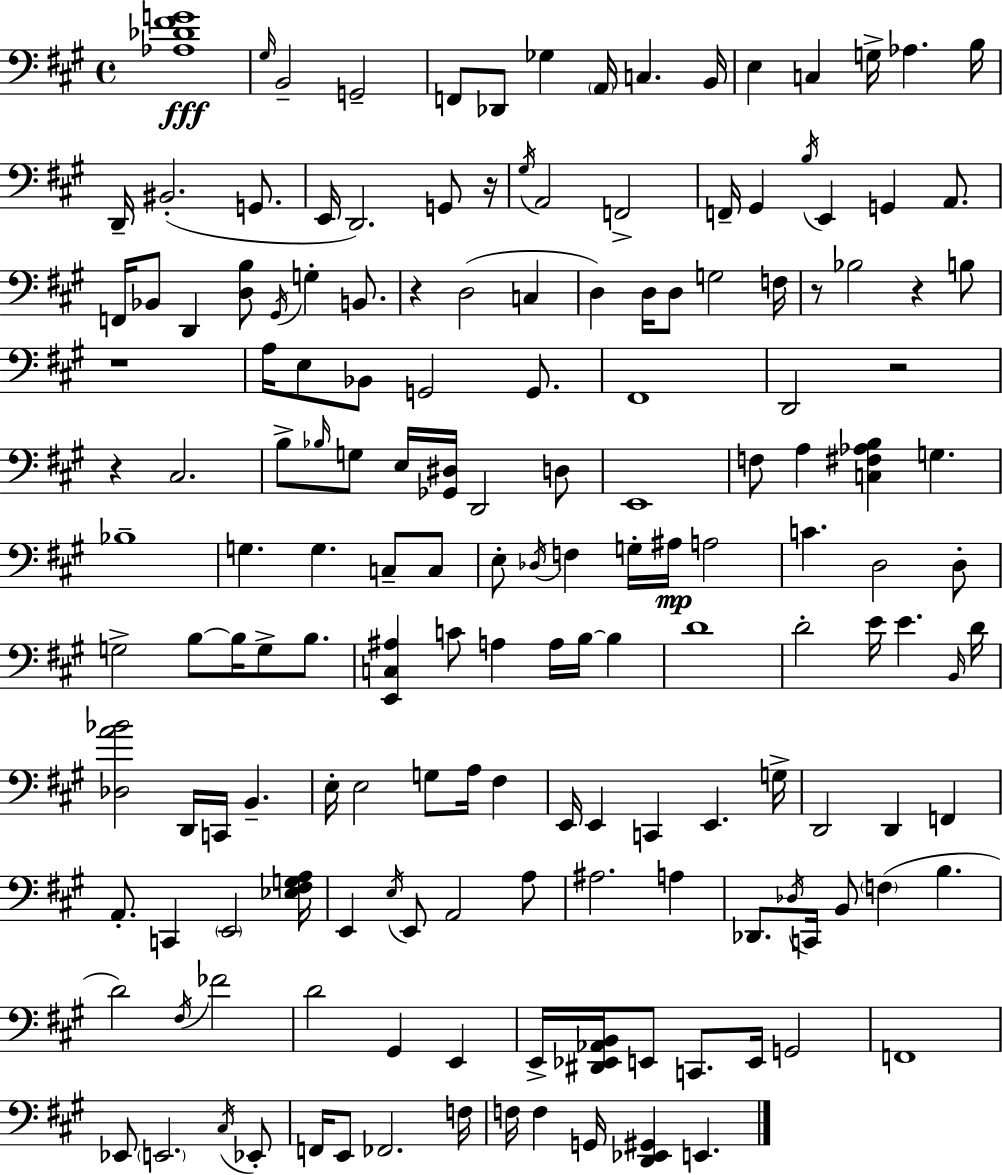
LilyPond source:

{
  \clef bass
  \time 4/4
  \defaultTimeSignature
  \key a \major
  <aes des' fis' g'>1\fff | \grace { gis16 } b,2-- g,2-- | f,8 des,8 ges4 \parenthesize a,16 c4. b,16 | e4 c4 g16-> aes4. b16 | \break d,16-- bis,2.-.( g,8. | e,16 d,2.) g,8 r16 | \acciaccatura { gis16 } a,2 f,2-> | f,16-- gis,4 \acciaccatura { b16 } e,4 g,4 a,8. | \break f,16 bes,8 d,4 <d b>8 \acciaccatura { gis,16 } g4-. b,8. | r4 d2( c4 | d4) d16 d8 g2 f16 | r8 bes2 r4 b8 | \break r1 | a16 e8 bes,8 g,2 g,8. | fis,1 | d,2 r2 | \break r4 cis2. | b8-> \grace { bes16 } g8 e16 <ges, dis>16 d,2 d8 | e,1 | f8 a4 <c fis aes b>4 g4. | \break bes1-- | g4. g4. c8-- c8 | e8-. \acciaccatura { des16 } f4 g16-. ais16\mp a2 | c'4. d2 d8-. | \break g2-> b8~ b16 g8-> b8. | <e, c ais>4 c'8 a4 a16 b16~ b4 | d'1 | d'2-. e'16 e'4. \grace { b,16 } d'16 | \break <des a' bes'>2 d,16 c,16 b,4.-- | e16-. e2 g8 a16 fis4 | e,16 e,4 c,4 e,4. g16-> | d,2 d,4 f,4 | \break a,8.-. c,4 \parenthesize e,2 <ees fis g a>16 | e,4 \acciaccatura { e16 } e,8 a,2 a8 | ais2. a4 | des,8. \acciaccatura { des16 } c,16 b,8 \parenthesize f4( b4. | \break d'2) \acciaccatura { fis16 } fes'2 | d'2 gis,4 e,4 | e,16-> <dis, ees, aes, b,>16 e,8 c,8. e,16 g,2 | f,1 | \break ees,8 \parenthesize e,2. \acciaccatura { cis16 } ees,8-. | f,16 e,8 fes,2. f16 | f16 f4 g,16 <d, ees, gis,>4 e,4. | \bar "|."
}